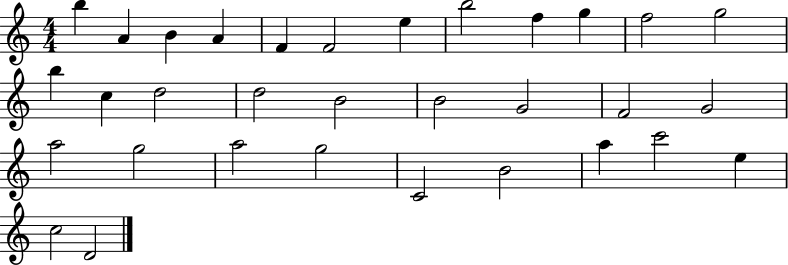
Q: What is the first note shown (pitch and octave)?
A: B5